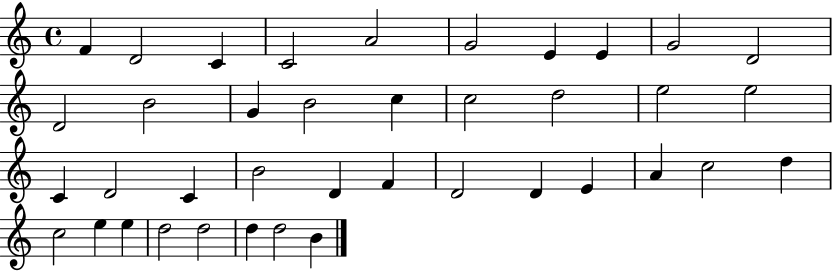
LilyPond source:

{
  \clef treble
  \time 4/4
  \defaultTimeSignature
  \key c \major
  f'4 d'2 c'4 | c'2 a'2 | g'2 e'4 e'4 | g'2 d'2 | \break d'2 b'2 | g'4 b'2 c''4 | c''2 d''2 | e''2 e''2 | \break c'4 d'2 c'4 | b'2 d'4 f'4 | d'2 d'4 e'4 | a'4 c''2 d''4 | \break c''2 e''4 e''4 | d''2 d''2 | d''4 d''2 b'4 | \bar "|."
}